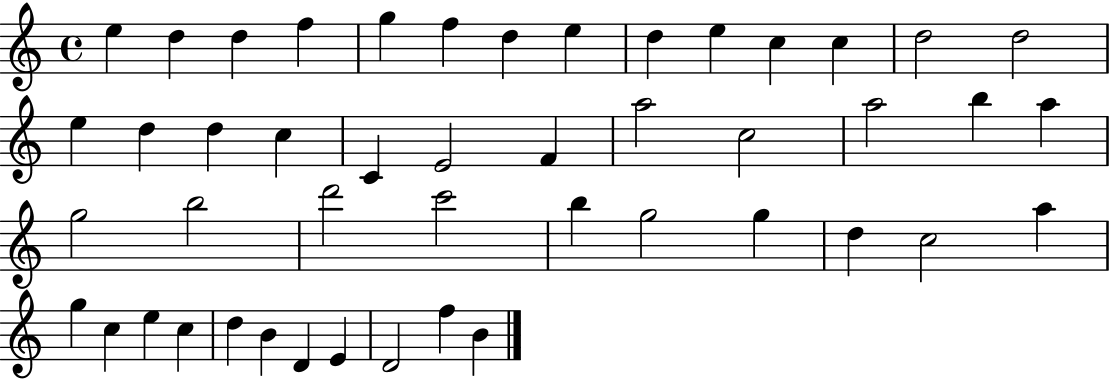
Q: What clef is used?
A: treble